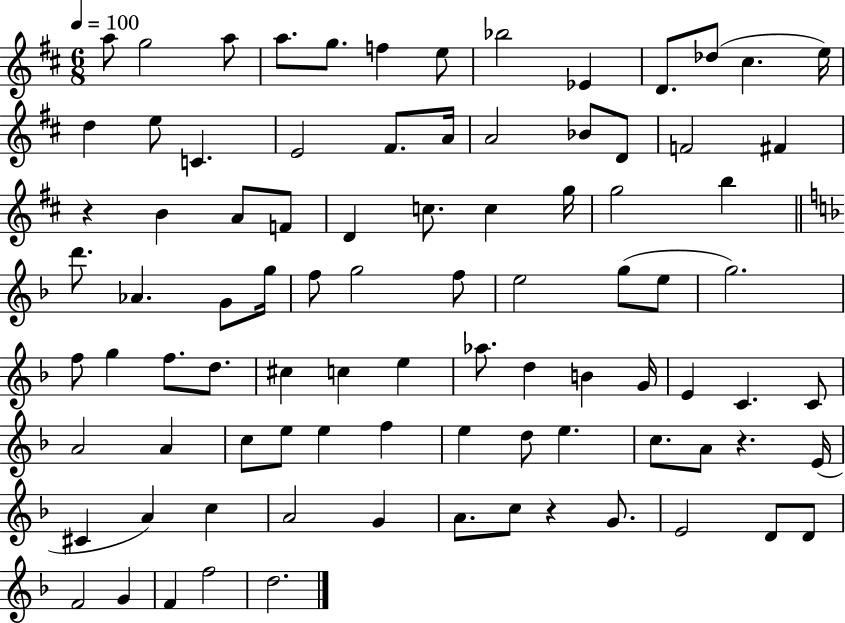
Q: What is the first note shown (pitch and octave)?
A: A5